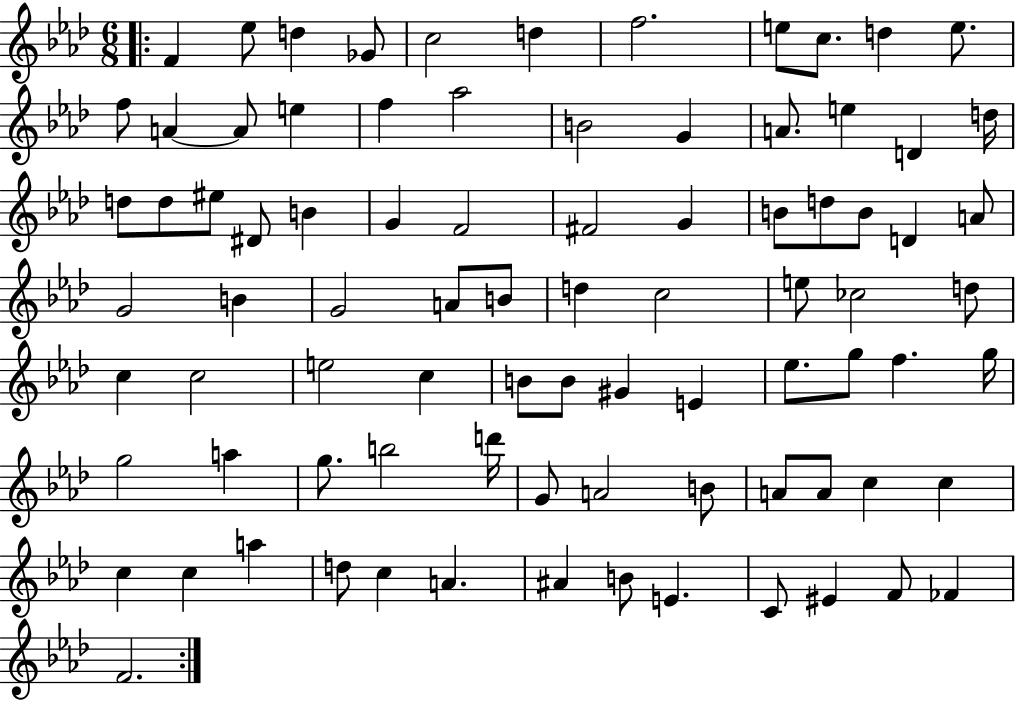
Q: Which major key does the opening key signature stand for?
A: Ab major